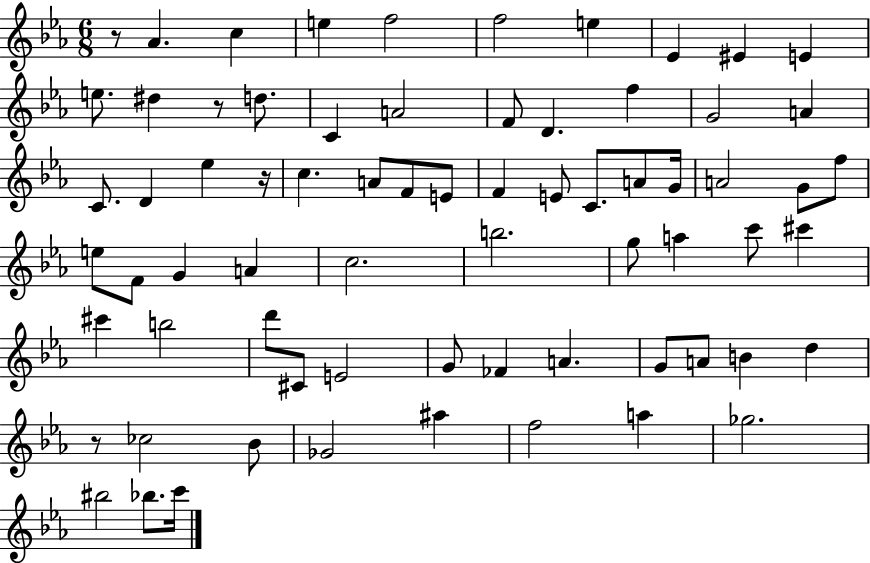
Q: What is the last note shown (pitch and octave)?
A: C6